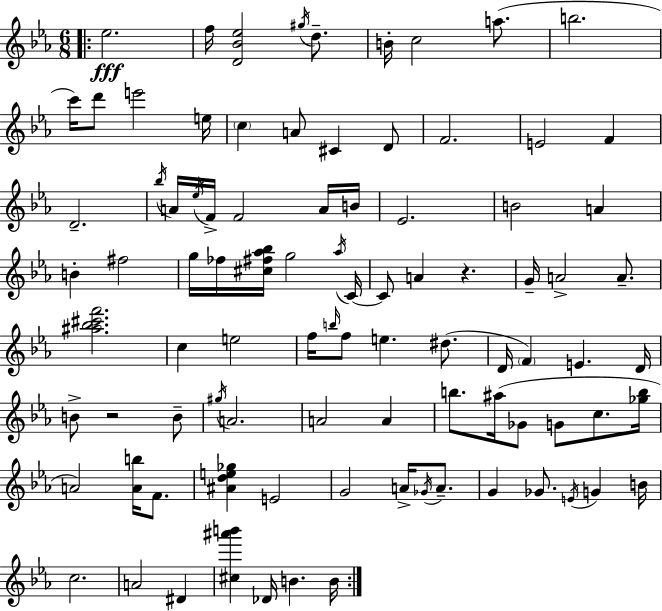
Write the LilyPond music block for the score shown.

{
  \clef treble
  \numericTimeSignature
  \time 6/8
  \key ees \major
  \repeat volta 2 { \bar ".|:" ees''2.\fff | f''16 <d' bes' ees''>2 \acciaccatura { gis''16 } d''8.-- | b'16-. c''2 a''8.( | b''2. | \break c'''16) d'''8 e'''2 e''16 | \parenthesize c''4 a'8 cis'4 d'8 | f'2. | e'2 f'4 | \break d'2.-- | \acciaccatura { bes''16 } a'16 \acciaccatura { ees''16 } f'16-> f'2 a'16 b'16 | ees'2. | b'2 a'4 | \break b'4-. fis''2 | g''16 fes''16 <cis'' fis'' aes'' bes''>16 g''2 \acciaccatura { aes''16 } c'16~ | c'8 a'4 r4. | g'16-- a'2-> a'8.-- | \break <ais'' bes'' cis''' f'''>2. | c''4 e''2 | f''16 \grace { b''16 } f''8 e''4. dis''8.( | d'16 \parenthesize f'4) e'4. d'16 | \break b'8-> r2 b'8-- | \acciaccatura { gis''16 } a'2. | a'2 a'4 | b''8. ais''16( ges'8 g'8 c''8. <ges'' b''>16 | \break a'2) <a' b''>16 f'8. | <ais' d'' e'' ges''>4 e'2 | g'2 a'16-> \acciaccatura { ges'16 } a'8.-- | g'4 ges'8. \acciaccatura { e'16 } g'4 b'16 | \break c''2. | a'2 dis'4 | <cis'' ais''' b'''>4 des'16 b'4. b'16 | }
}